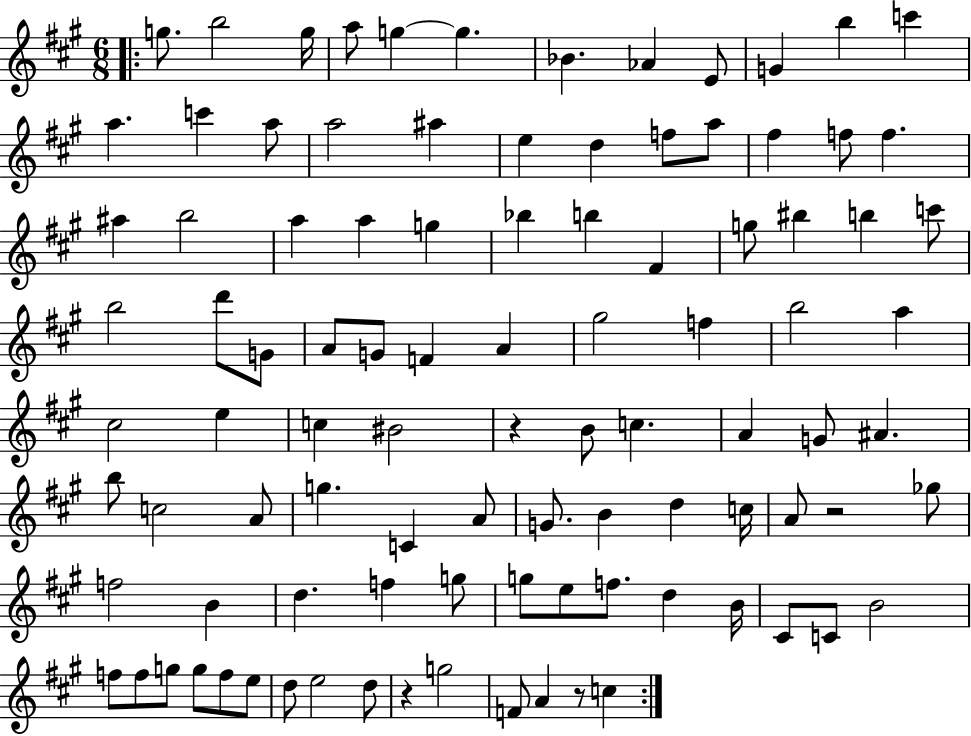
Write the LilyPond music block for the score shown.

{
  \clef treble
  \numericTimeSignature
  \time 6/8
  \key a \major
  \repeat volta 2 { \bar ".|:" g''8. b''2 g''16 | a''8 g''4~ g''4. | bes'4. aes'4 e'8 | g'4 b''4 c'''4 | \break a''4. c'''4 a''8 | a''2 ais''4 | e''4 d''4 f''8 a''8 | fis''4 f''8 f''4. | \break ais''4 b''2 | a''4 a''4 g''4 | bes''4 b''4 fis'4 | g''8 bis''4 b''4 c'''8 | \break b''2 d'''8 g'8 | a'8 g'8 f'4 a'4 | gis''2 f''4 | b''2 a''4 | \break cis''2 e''4 | c''4 bis'2 | r4 b'8 c''4. | a'4 g'8 ais'4. | \break b''8 c''2 a'8 | g''4. c'4 a'8 | g'8. b'4 d''4 c''16 | a'8 r2 ges''8 | \break f''2 b'4 | d''4. f''4 g''8 | g''8 e''8 f''8. d''4 b'16 | cis'8 c'8 b'2 | \break f''8 f''8 g''8 g''8 f''8 e''8 | d''8 e''2 d''8 | r4 g''2 | f'8 a'4 r8 c''4 | \break }
}